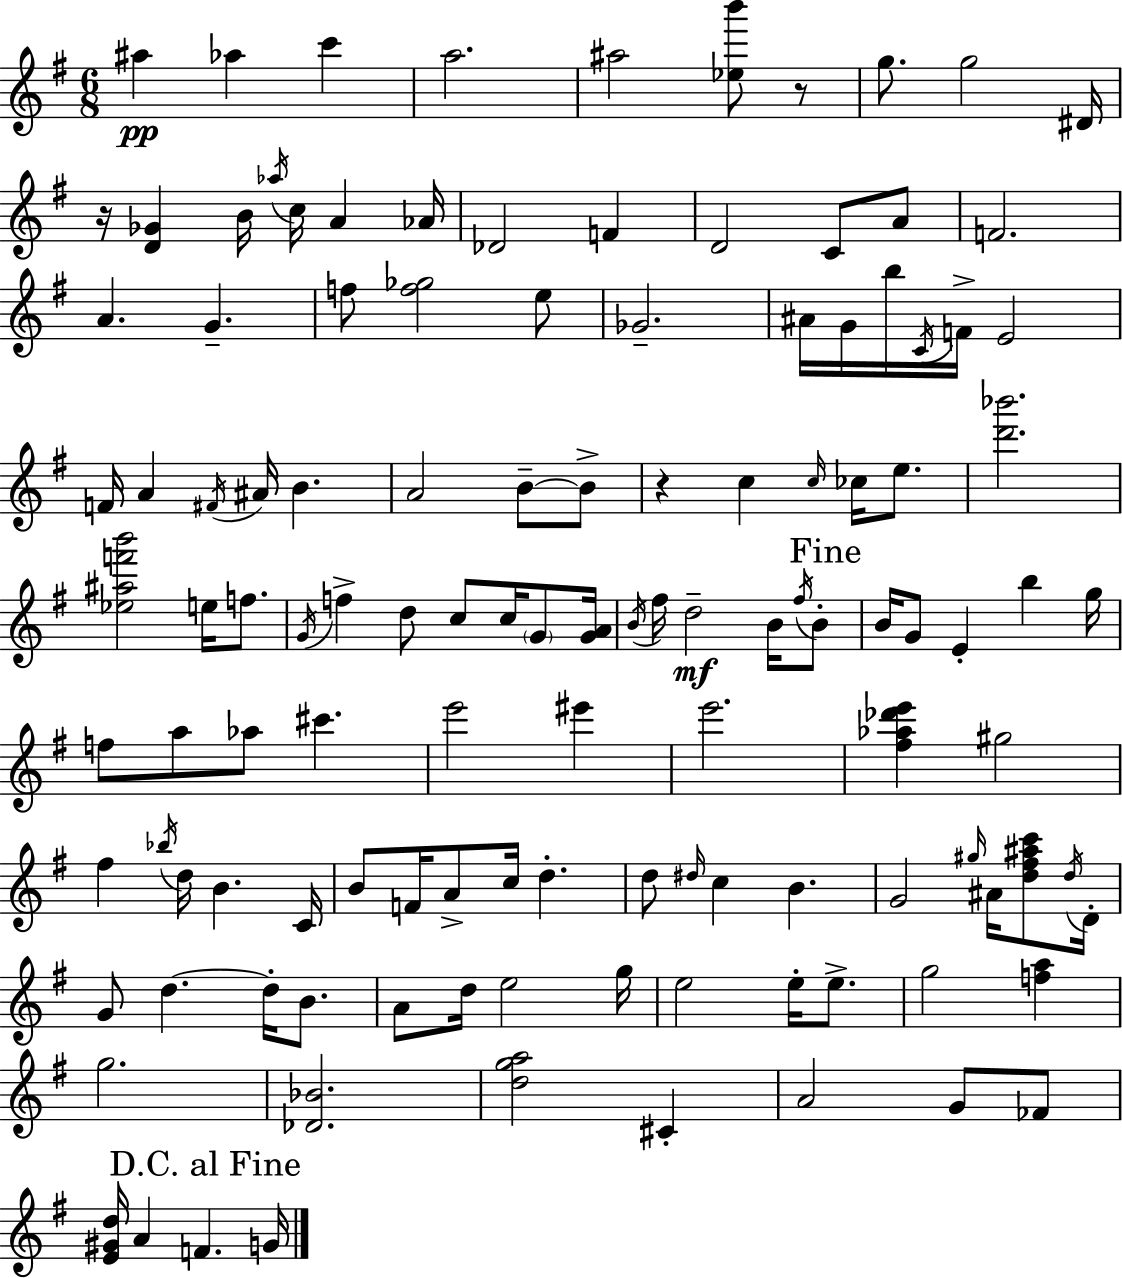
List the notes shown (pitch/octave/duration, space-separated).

A#5/q Ab5/q C6/q A5/h. A#5/h [Eb5,B6]/e R/e G5/e. G5/h D#4/s R/s [D4,Gb4]/q B4/s {Ab5/s} C5/s A4/q Ab4/s Db4/h F4/q D4/h C4/e A4/e F4/h. A4/q. G4/q. F5/e [F5,Gb5]/h E5/e Gb4/h. A#4/s G4/s B5/s {C4/s} F4/s E4/h F4/s A4/q {F#4/s} A#4/s B4/q. A4/h B4/e B4/e R/q C5/q {C5/s} Cb5/s E5/e. [D6,Bb6]/h. [Eb5,A#5,F6,B6]/h E5/s F5/e. {G4/s} F5/q D5/e C5/e C5/s G4/e [G4,A4]/s {B4/s} F#5/s D5/h B4/s {F#5/s} B4/e B4/s G4/e E4/q B5/q G5/s F5/e A5/e Ab5/e C#6/q. E6/h E#6/q E6/h. [F#5,Ab5,Db6,E6]/q G#5/h F#5/q {Bb5/s} D5/s B4/q. C4/s B4/e F4/s A4/e C5/s D5/q. D5/e {D#5/s} C5/q B4/q. G4/h {G#5/s} A#4/s [D5,F#5,A#5,C6]/e {D5/s} D4/s G4/e D5/q. D5/s B4/e. A4/e D5/s E5/h G5/s E5/h E5/s E5/e. G5/h [F5,A5]/q G5/h. [Db4,Bb4]/h. [D5,G5,A5]/h C#4/q A4/h G4/e Fb4/e [E4,G#4,D5]/s A4/q F4/q. G4/s